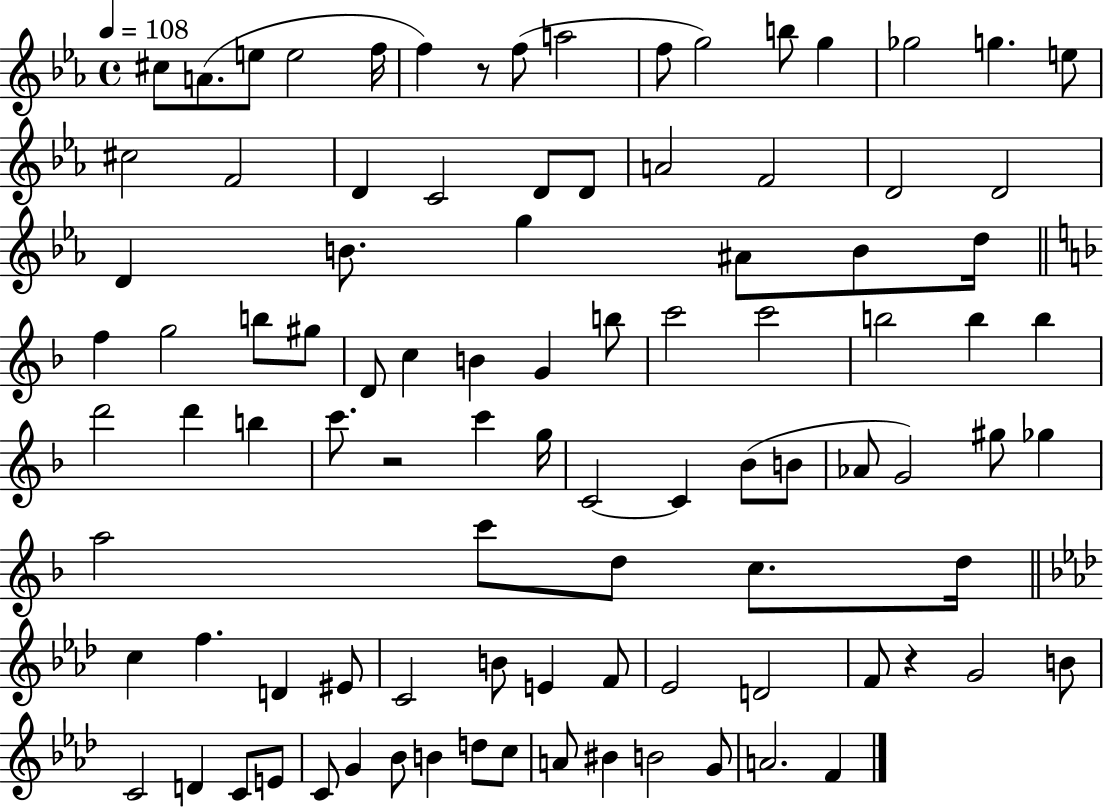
X:1
T:
M:C
L:1/8
Q:1/4=108
K:Eb
^c (=A3/2 =e =e4 f/2 | f2) z (f =a4 | f g4) =b g2 | _g4 =g3 =e |
^c4 F4 | D2 C4 D D | =A4 F4 | D4 D4 |
D2 =B3/2 g2 ^A =B d/2 ||
K:Dm
f2 g4 =b ^g | D c2 =B2 G2 =b | c'4 c'4 | =b4 =b2 =b2 |
d'4 d'2 =b2 | c'3/2 z4 c'2 g/2 | C4- C2 (B =B | _A G4) ^g _g2 |
a4 c' d c3/2 d/2 ||
K:Ab
c2 f3 =D2 ^E | C4 =B =E2 F | E4 =D4 | F z2 G4 =B |
C4 =D2 C =E | C G2 B =B2 =d c | =A ^B2 =B4 G | =A6 F2 |]